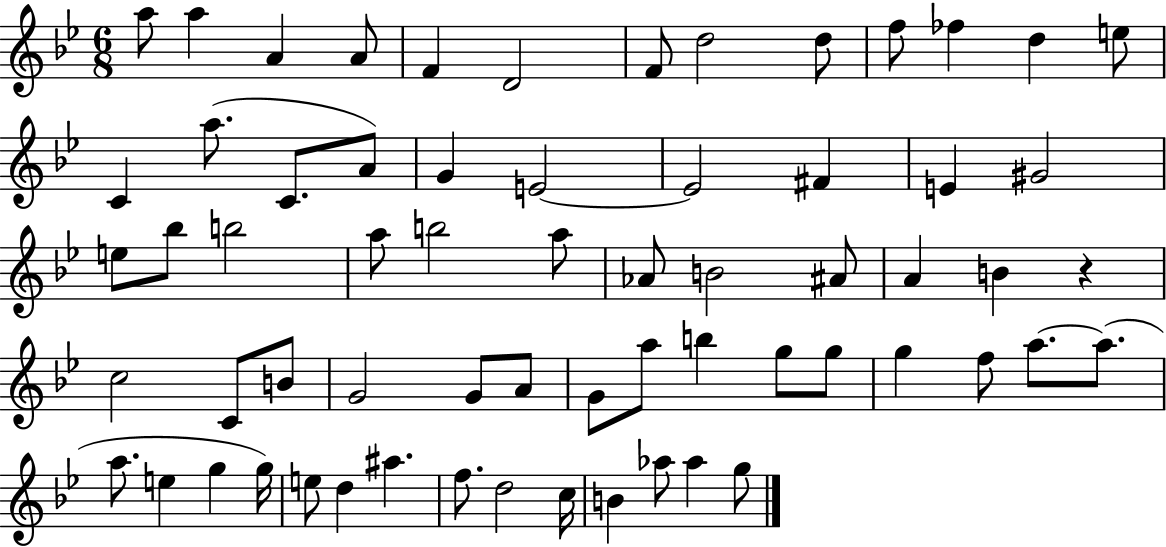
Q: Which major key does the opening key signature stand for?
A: Bb major